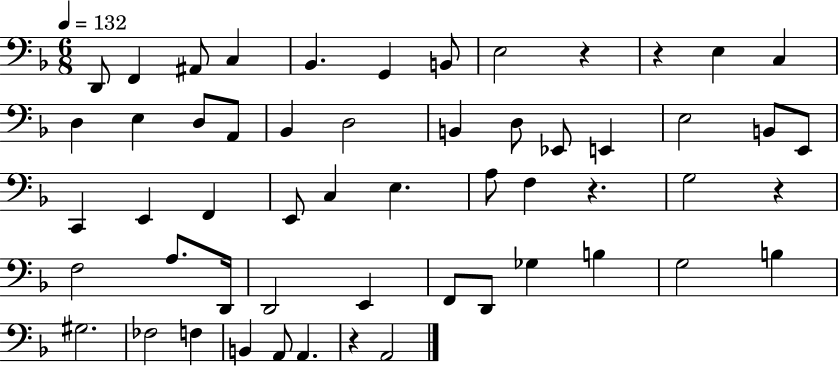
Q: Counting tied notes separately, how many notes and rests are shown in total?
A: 55